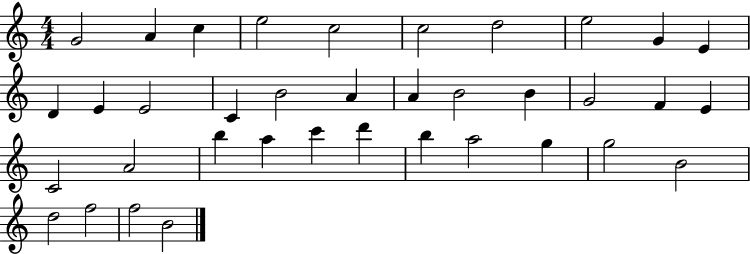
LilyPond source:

{
  \clef treble
  \numericTimeSignature
  \time 4/4
  \key c \major
  g'2 a'4 c''4 | e''2 c''2 | c''2 d''2 | e''2 g'4 e'4 | \break d'4 e'4 e'2 | c'4 b'2 a'4 | a'4 b'2 b'4 | g'2 f'4 e'4 | \break c'2 a'2 | b''4 a''4 c'''4 d'''4 | b''4 a''2 g''4 | g''2 b'2 | \break d''2 f''2 | f''2 b'2 | \bar "|."
}